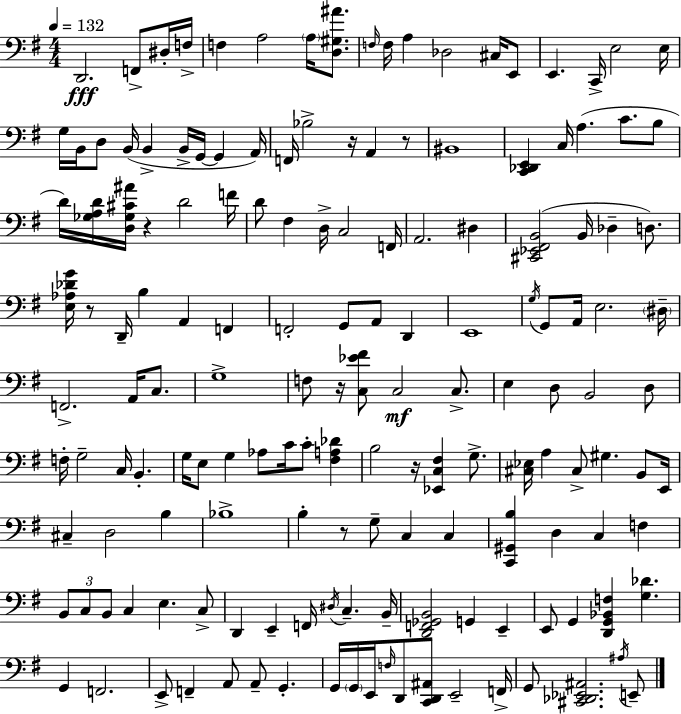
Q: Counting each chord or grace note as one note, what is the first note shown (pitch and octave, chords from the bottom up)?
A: D2